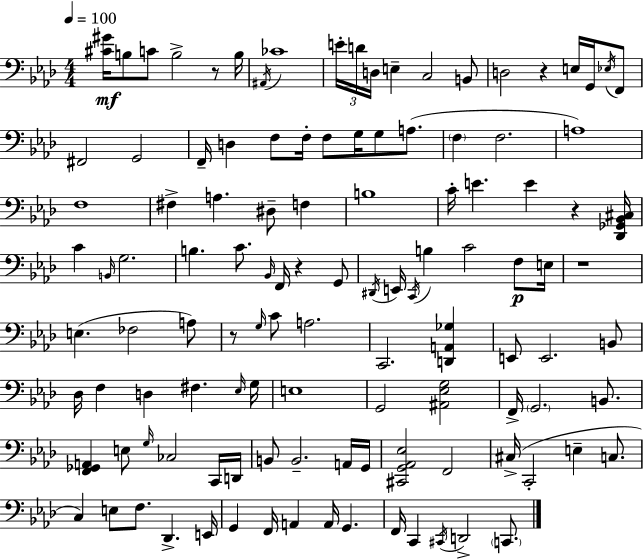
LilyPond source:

{
  \clef bass
  \numericTimeSignature
  \time 4/4
  \key aes \major
  \tempo 4 = 100
  <cis' gis'>16\mf b8 c'8 b2-> r8 b16 | \acciaccatura { ais,16 } ces'1 | \tuplet 3/2 { e'16-. d'16 d16 } e4-- c2 b,8 | d2 r4 e16 g,16 \acciaccatura { ees16 } f,8 | \break fis,2 g,2 | f,16-- d4 f8 f16-. f8 g16 g8 a8.( | \parenthesize f4 f2. | a1) | \break f1 | fis4-> a4. dis8-- f4 | b1 | c'16-. e'4. e'4 r4 <des, ges, bes, cis>16 | \break c'4 \grace { b,16 } g2. | b4. c'8. \grace { bes,16 } f,16 r4 g,8 | \acciaccatura { dis,16 } e,16 \acciaccatura { c,16 } b4 c'2 f8\p e16 | r1 | \break e4.( fes2 a8) | r8 \grace { g16 } c'8 a2. | c,2. <d, a, ges>4 | e,8 e,2. b,8 | \break des16 f4 d4 fis4. \grace { ees16 } g16 | e1 | g,2 <ais, ees g>2 | f,16-> \parenthesize g,2. b,8. | \break <f, ges, a,>4 e8 \grace { g16 } ces2 c,16 d,16 | b,8 b,2.-- a,16 g,16 | <cis, g, aes, ees>2 f,2 | cis16->( c,2-. e4-- c8. | \break c4) e8 f8. des,4.-> e,16 | g,4 f,16 a,4 a,16 g,4. | f,16 c,4 \acciaccatura { cis,16 } d,2-> \parenthesize c,8. | \bar "|."
}